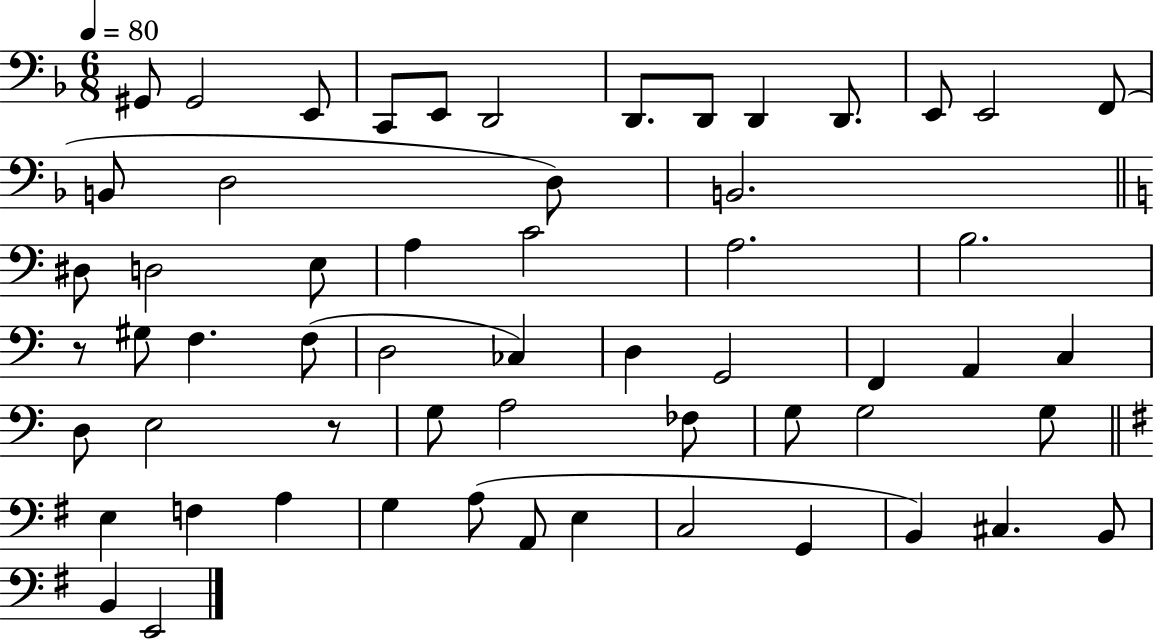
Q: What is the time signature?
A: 6/8